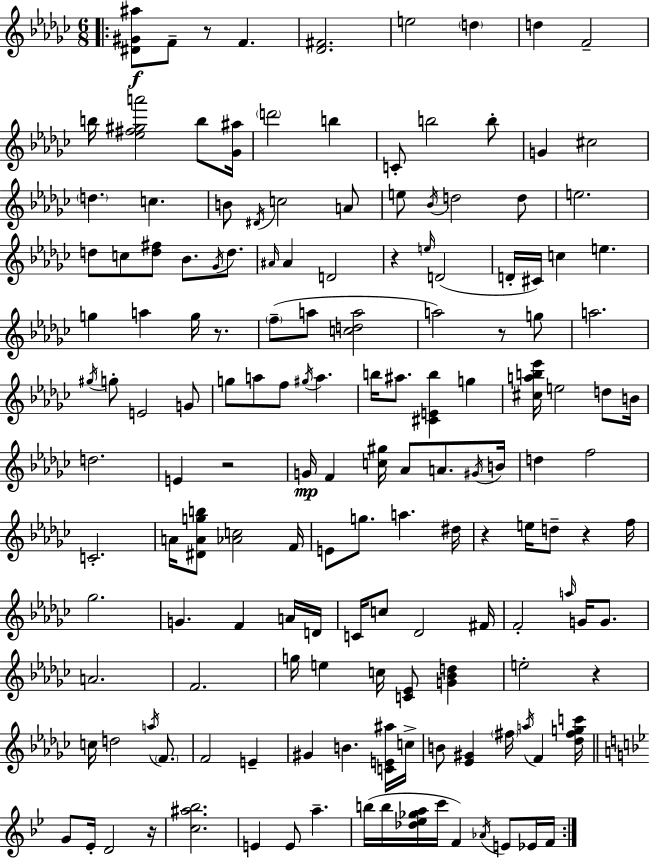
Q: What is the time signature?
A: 6/8